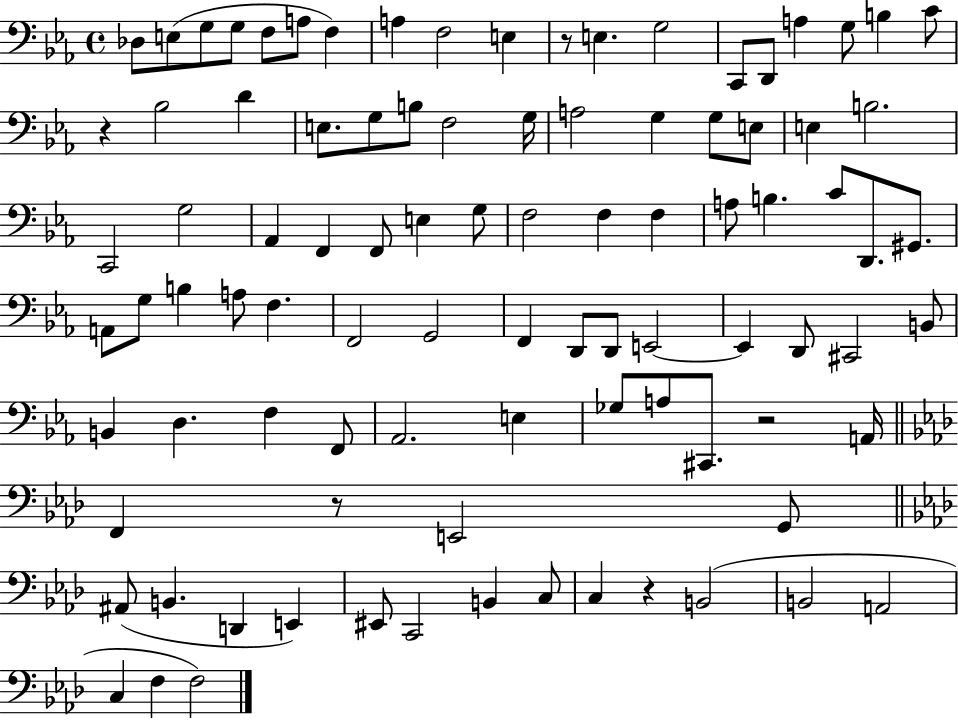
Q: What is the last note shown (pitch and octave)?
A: F3